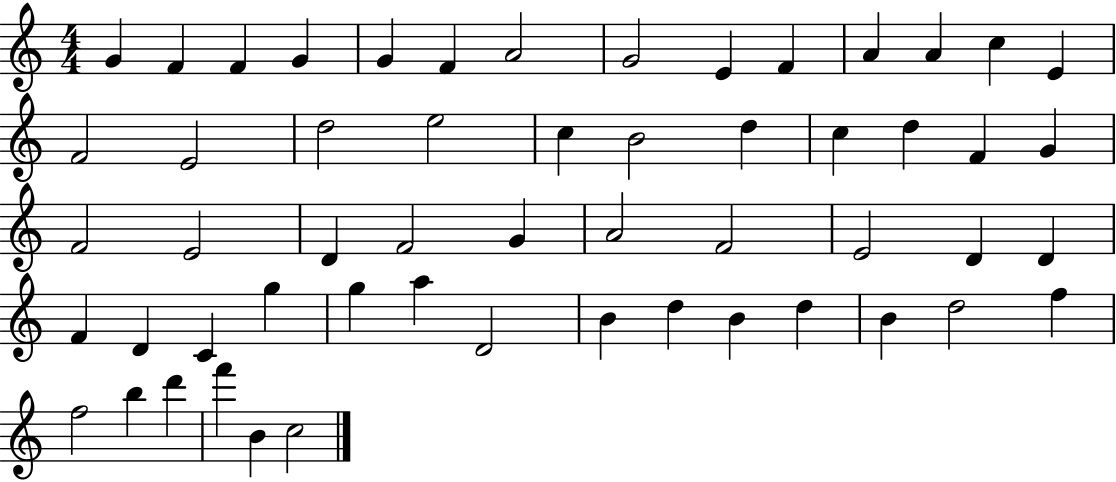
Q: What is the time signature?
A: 4/4